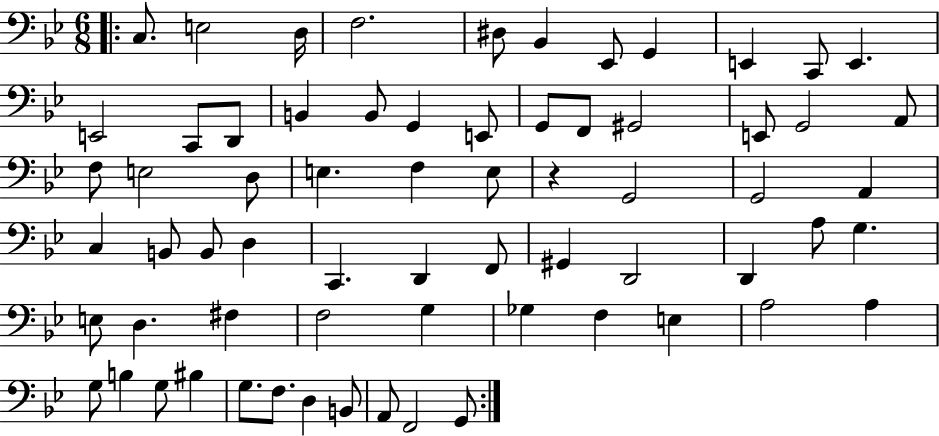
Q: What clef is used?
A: bass